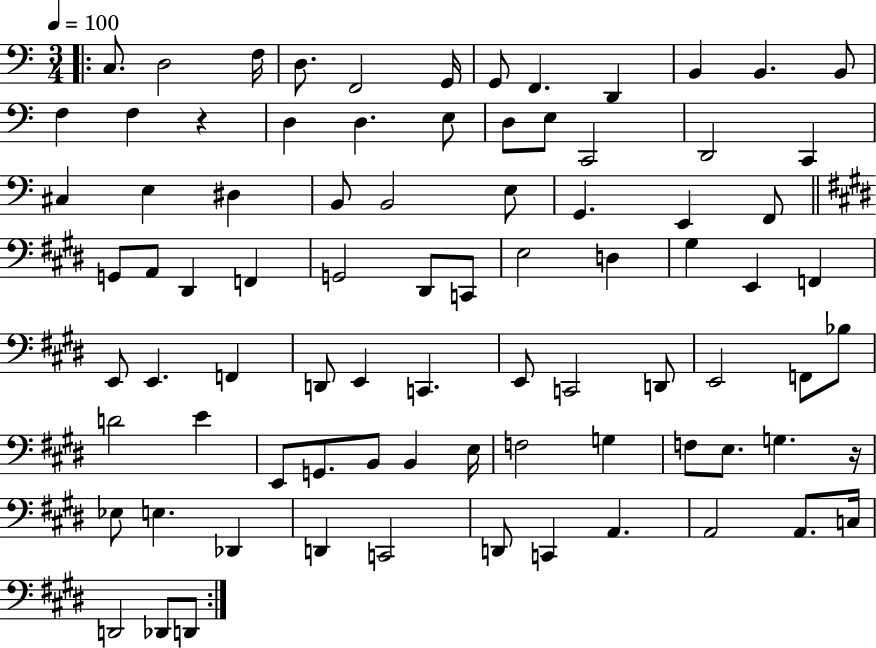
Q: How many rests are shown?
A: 2